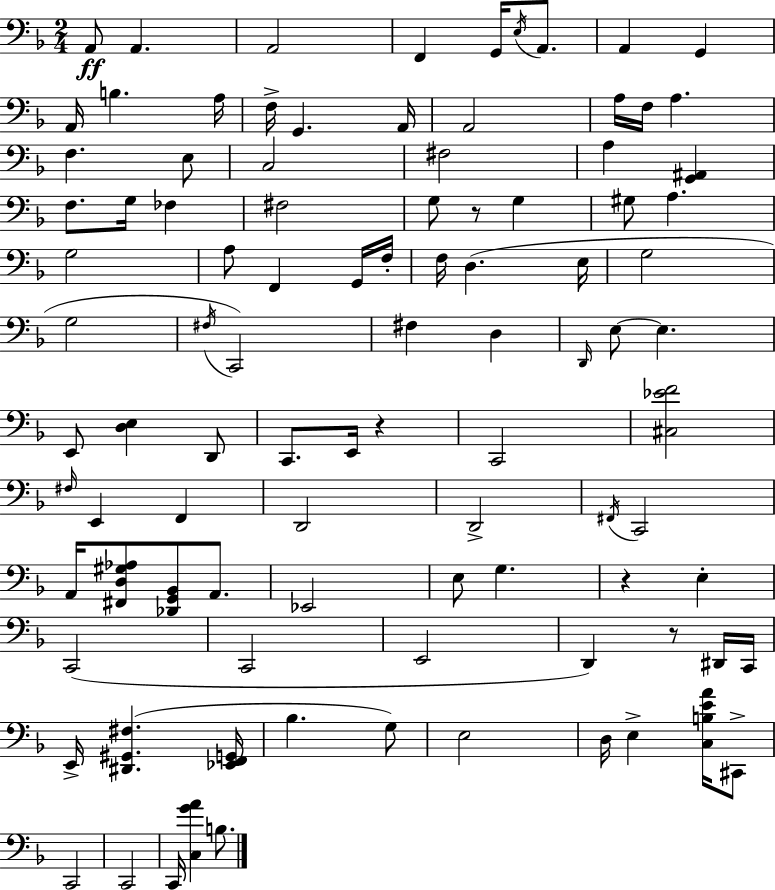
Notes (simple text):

A2/e A2/q. A2/h F2/q G2/s {E3/s} A2/e. A2/q G2/q A2/s B3/q. A3/s F3/s G2/q. A2/s A2/h A3/s F3/s A3/q. F3/q. E3/e C3/h F#3/h A3/q [G2,A#2]/q F3/e. G3/s Fb3/q F#3/h G3/e R/e G3/q G#3/e A3/q. G3/h A3/e F2/q G2/s F3/s F3/s D3/q. E3/s G3/h G3/h {F#3/s} C2/h F#3/q D3/q {D2/s} E3/e E3/q. E2/e [D3,E3]/q D2/e C2/e. E2/s R/q C2/h [C#3,Eb4,F4]/h {F#3/s} E2/q F2/q D2/h D2/h {F#2/s} C2/h A2/s [F#2,D3,G#3,Ab3]/e [Db2,G2,Bb2]/e A2/e. Eb2/h E3/e G3/q. R/q E3/q C2/h C2/h E2/h D2/q R/e D#2/s C2/s E2/s [D#2,G#2,F#3]/q. [Eb2,F2,G2]/s Bb3/q. G3/e E3/h D3/s E3/q [C3,B3,E4,A4]/s C#2/e C2/h C2/h C2/s [C3,G4,A4]/q B3/e.